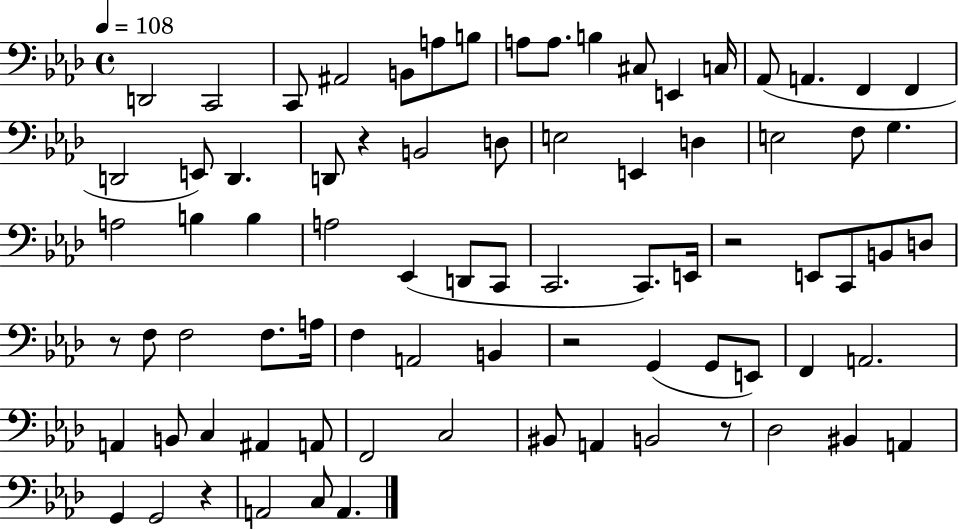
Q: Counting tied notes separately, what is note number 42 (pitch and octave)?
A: B2